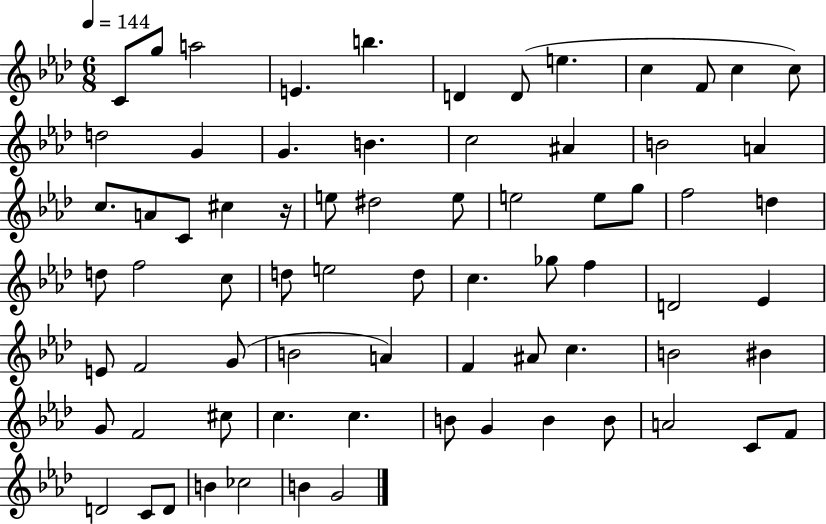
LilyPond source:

{
  \clef treble
  \numericTimeSignature
  \time 6/8
  \key aes \major
  \tempo 4 = 144
  c'8 g''8 a''2 | e'4. b''4. | d'4 d'8( e''4. | c''4 f'8 c''4 c''8) | \break d''2 g'4 | g'4. b'4. | c''2 ais'4 | b'2 a'4 | \break c''8. a'8 c'8 cis''4 r16 | e''8 dis''2 e''8 | e''2 e''8 g''8 | f''2 d''4 | \break d''8 f''2 c''8 | d''8 e''2 d''8 | c''4. ges''8 f''4 | d'2 ees'4 | \break e'8 f'2 g'8( | b'2 a'4) | f'4 ais'8 c''4. | b'2 bis'4 | \break g'8 f'2 cis''8 | c''4. c''4. | b'8 g'4 b'4 b'8 | a'2 c'8 f'8 | \break d'2 c'8 d'8 | b'4 ces''2 | b'4 g'2 | \bar "|."
}